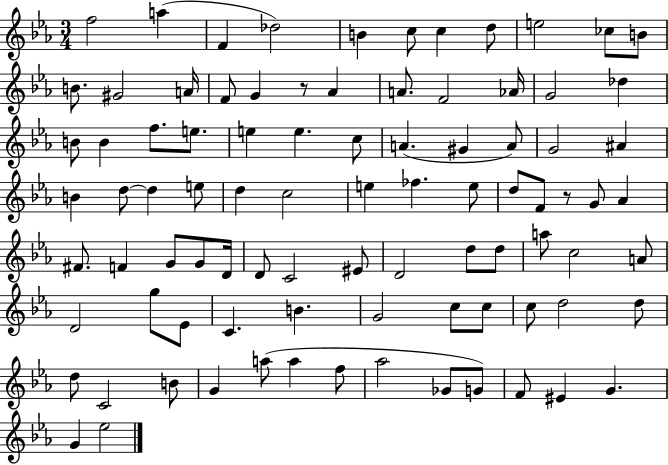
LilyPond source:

{
  \clef treble
  \numericTimeSignature
  \time 3/4
  \key ees \major
  f''2 a''4( | f'4 des''2) | b'4 c''8 c''4 d''8 | e''2 ces''8 b'8 | \break b'8. gis'2 a'16 | f'8 g'4 r8 aes'4 | a'8. f'2 aes'16 | g'2 des''4 | \break b'8 b'4 f''8. e''8. | e''4 e''4. c''8 | a'4.( gis'4 a'8) | g'2 ais'4 | \break b'4 d''8~ d''4 e''8 | d''4 c''2 | e''4 fes''4. e''8 | d''8 f'8 r8 g'8 aes'4 | \break fis'8. f'4 g'8 g'8 d'16 | d'8 c'2 eis'8 | d'2 d''8 d''8 | a''8 c''2 a'8 | \break d'2 g''8 ees'8 | c'4. b'4. | g'2 c''8 c''8 | c''8 d''2 d''8 | \break d''8 c'2 b'8 | g'4 a''8( a''4 f''8 | aes''2 ges'8 g'8) | f'8 eis'4 g'4. | \break g'4 ees''2 | \bar "|."
}